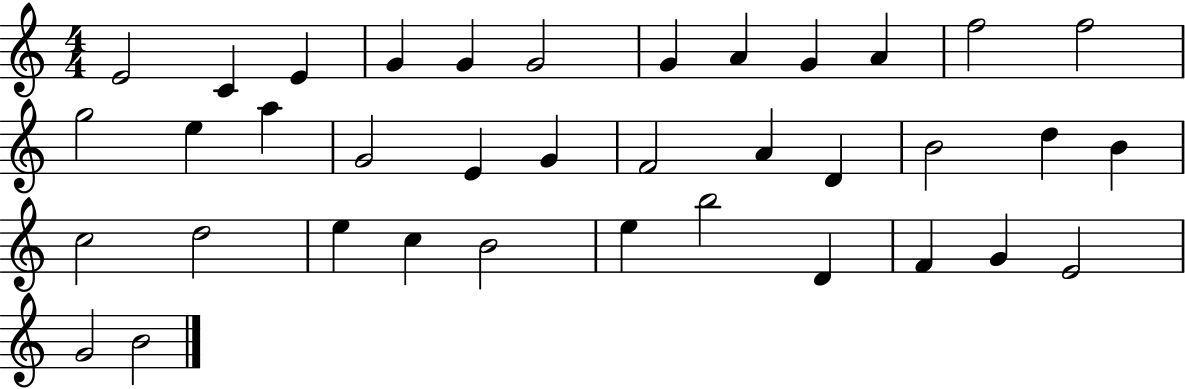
{
  \clef treble
  \numericTimeSignature
  \time 4/4
  \key c \major
  e'2 c'4 e'4 | g'4 g'4 g'2 | g'4 a'4 g'4 a'4 | f''2 f''2 | \break g''2 e''4 a''4 | g'2 e'4 g'4 | f'2 a'4 d'4 | b'2 d''4 b'4 | \break c''2 d''2 | e''4 c''4 b'2 | e''4 b''2 d'4 | f'4 g'4 e'2 | \break g'2 b'2 | \bar "|."
}